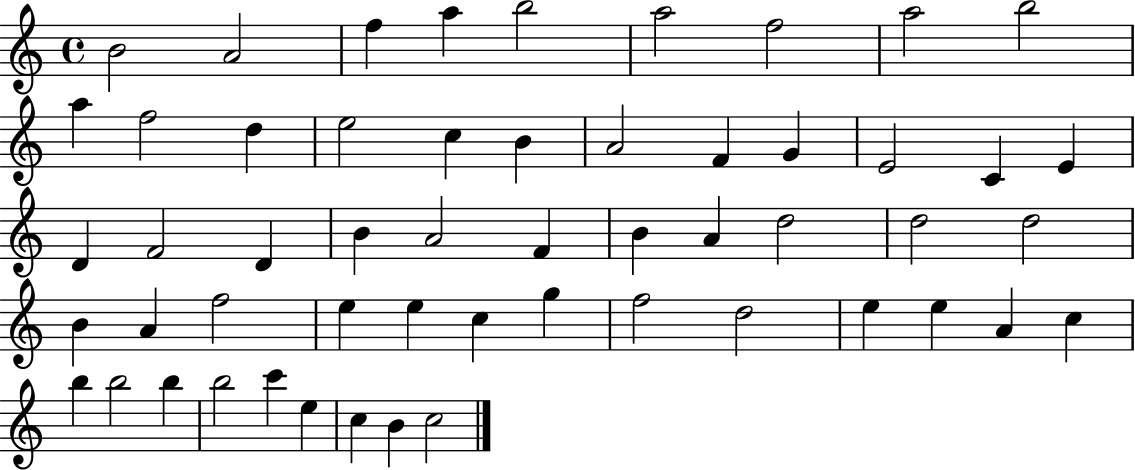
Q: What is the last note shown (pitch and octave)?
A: C5